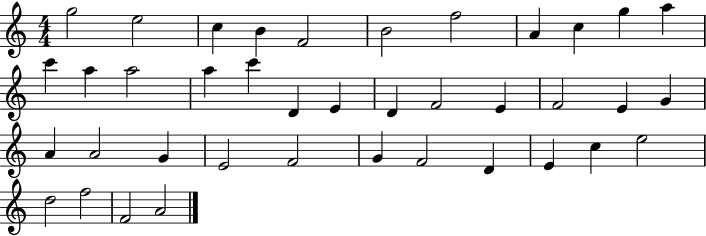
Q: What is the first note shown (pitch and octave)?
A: G5